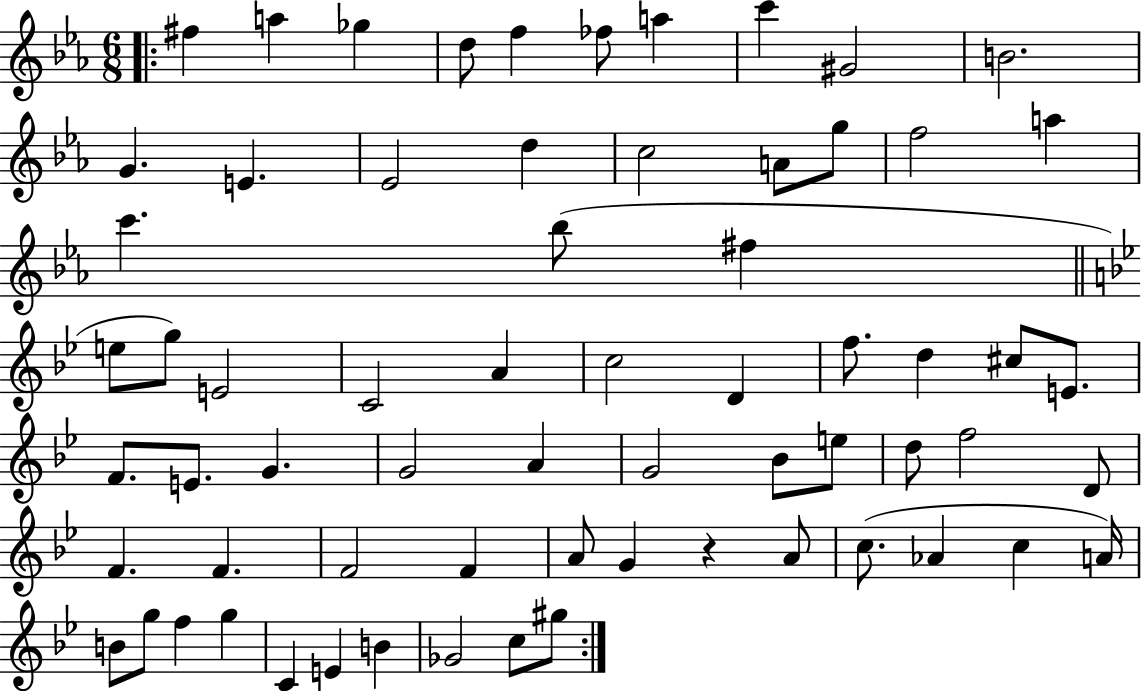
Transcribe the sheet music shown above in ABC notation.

X:1
T:
M:6/8
L:1/8
K:Eb
|: ^f2 =a2 _g2 | d f2 _f =a2 | c'2 ^G4 | =B6 |
G3 =E3 | E4 d2 | c4 =A g | f4 =a2 |
c'3 (b ^f2 ||
K:Bb
=e g) =E4 | C4 A2 | c4 D2 | f3/2 d2 ^c =E3/2 |
F3/2 =E3/2 G3 | G4 A2 | G4 B =e | d f4 D |
F3 F3 | F4 F2 | A G2 z2 A | (c3/2 _A2 c2 =A/2) |
=B g f2 g2 | C2 =E2 =B2 | _G4 c ^g :|